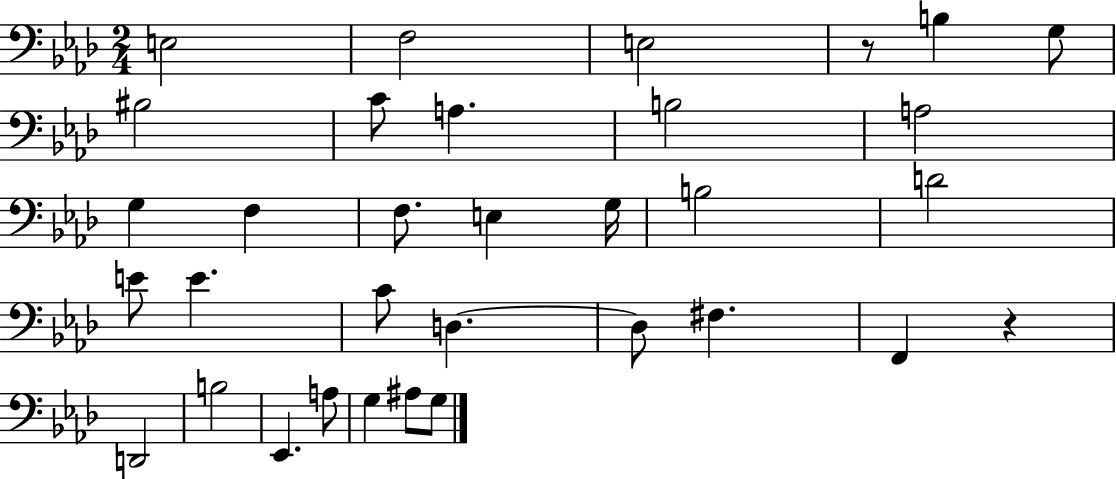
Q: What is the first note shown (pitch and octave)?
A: E3